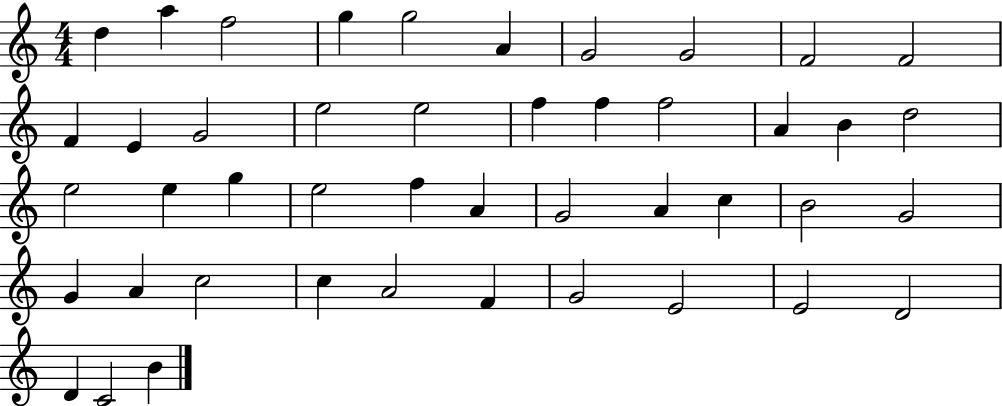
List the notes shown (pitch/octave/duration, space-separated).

D5/q A5/q F5/h G5/q G5/h A4/q G4/h G4/h F4/h F4/h F4/q E4/q G4/h E5/h E5/h F5/q F5/q F5/h A4/q B4/q D5/h E5/h E5/q G5/q E5/h F5/q A4/q G4/h A4/q C5/q B4/h G4/h G4/q A4/q C5/h C5/q A4/h F4/q G4/h E4/h E4/h D4/h D4/q C4/h B4/q